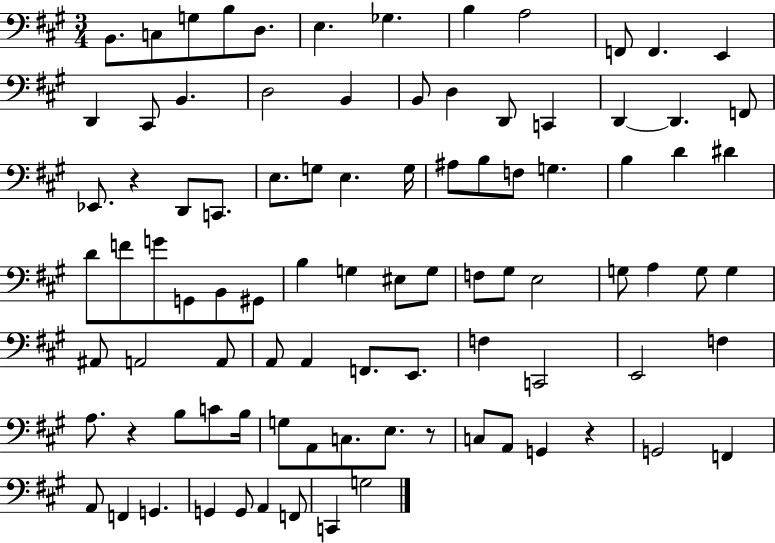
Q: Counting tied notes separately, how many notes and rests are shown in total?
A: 92